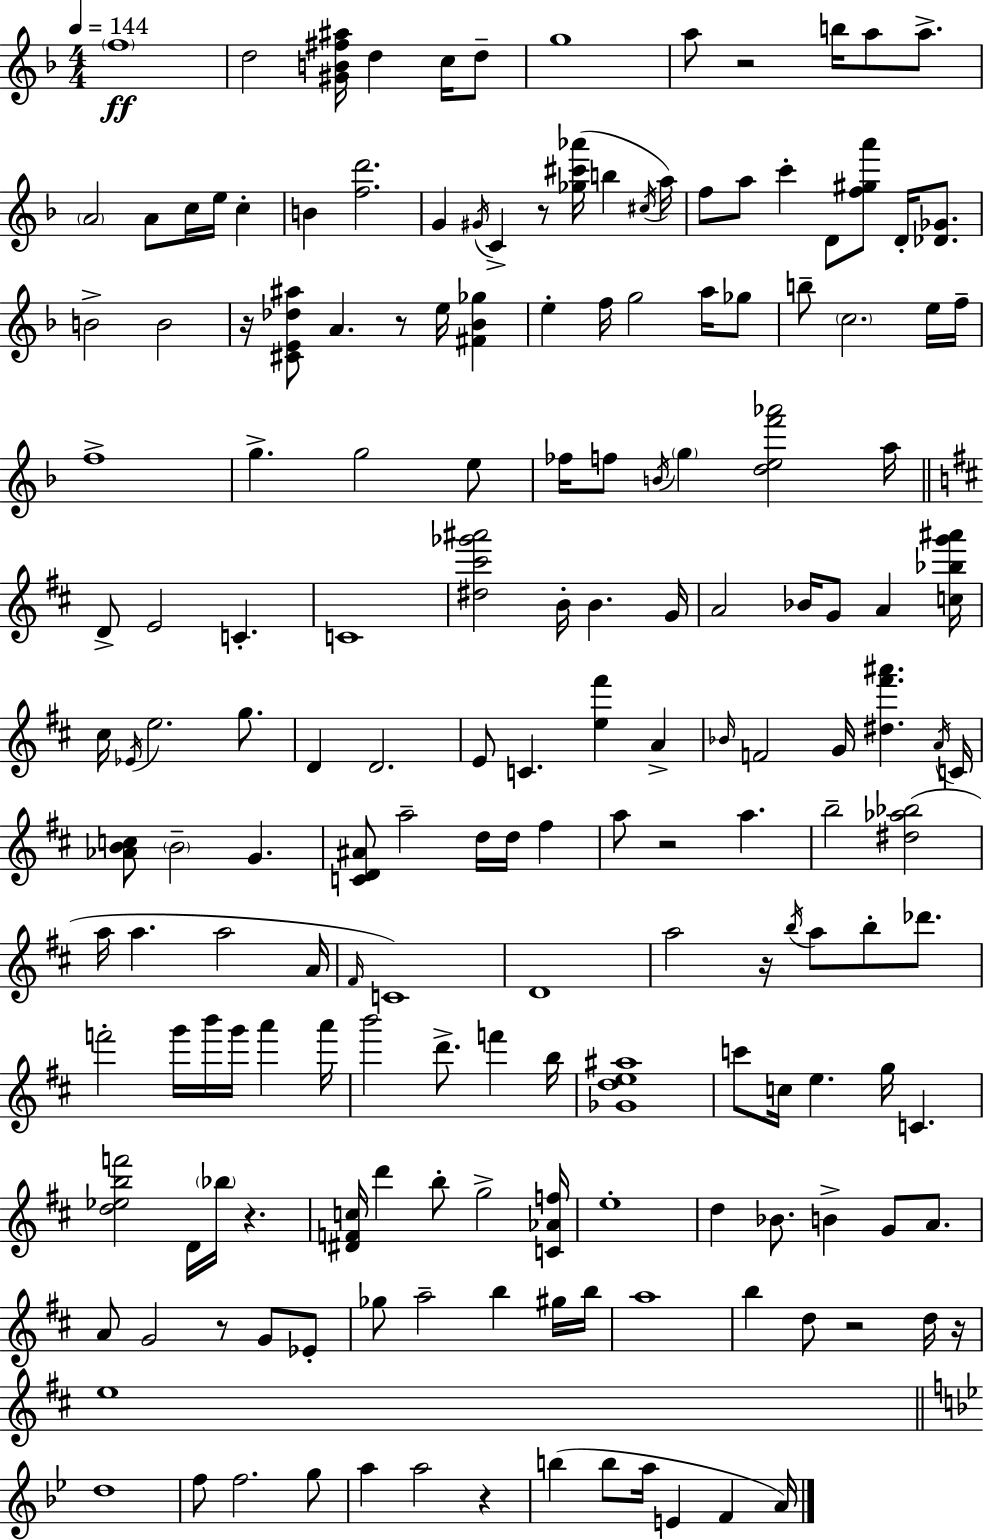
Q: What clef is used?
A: treble